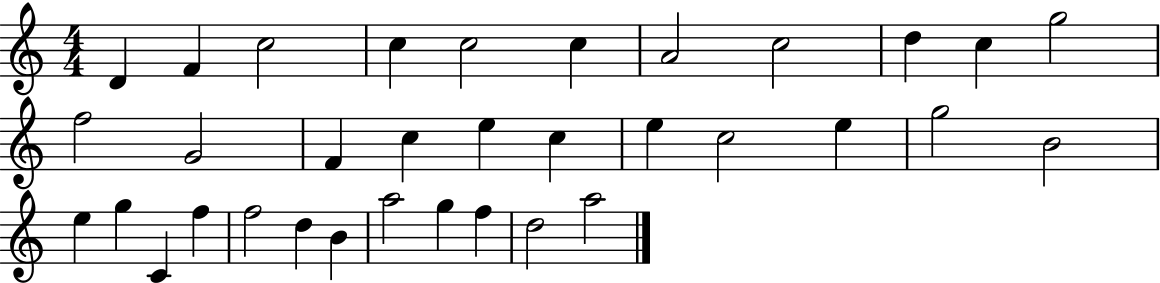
D4/q F4/q C5/h C5/q C5/h C5/q A4/h C5/h D5/q C5/q G5/h F5/h G4/h F4/q C5/q E5/q C5/q E5/q C5/h E5/q G5/h B4/h E5/q G5/q C4/q F5/q F5/h D5/q B4/q A5/h G5/q F5/q D5/h A5/h